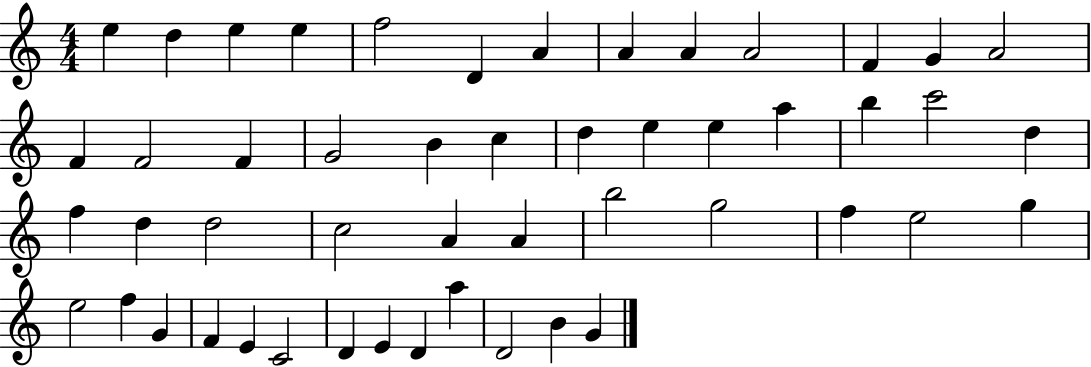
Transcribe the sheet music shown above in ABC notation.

X:1
T:
M:4/4
L:1/8
K:C
e2 d2 e2 e2 | f4 D2 A2 | A2 A2 A4 | F2 G2 A4 |
F2 F4 F2 | G4 B2 c2 | d2 e2 e2 a2 | b2 c'4 d2 |
f2 d2 d4 | c4 A2 A2 | b4 g4 | f2 e4 g2 |
e4 f2 G2 | F2 E2 C4 | D2 E2 D2 a2 | D4 B2 G2 |]